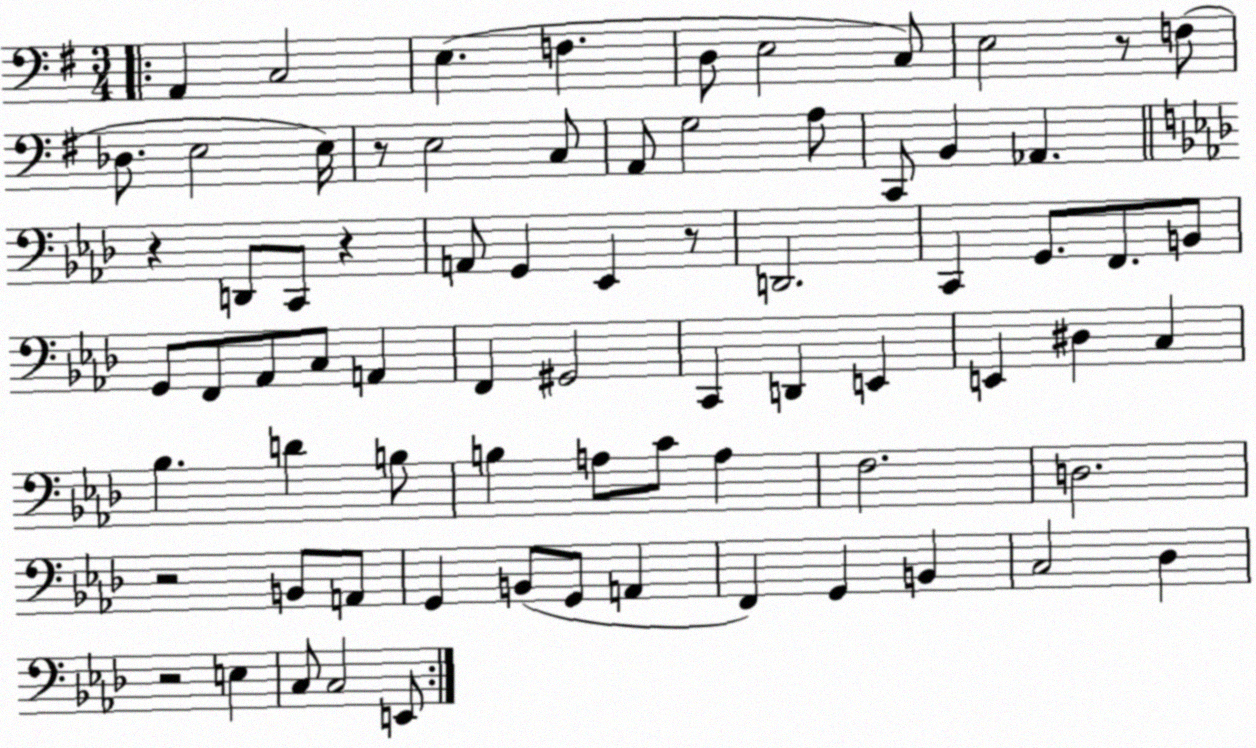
X:1
T:
M:3/4
L:1/8
K:G clef=bass
|: A,,2 C,4 | (E,3 =F,3 | D, E,4 C,) | E,4 z (=F, |
_D,3/2 E,4 E,/2) | z E,4 C, | A,, G,4 A, | C,, B,,2 _A,,3 ||
K:Ab clef=bass
z2 =D,, C,, z2 | =A,, G,,2 E,,2 z | =D,,6 | C,,2 G,,3/2 F,,3/2 =B,, |
G,, F,, A,, C, =A,,2 | F,,2 ^G,,4 | C,,2 =D,,2 =E,,2 | =E,,2 ^D,2 C,2 |
B,3 =D2 =B, | =B,2 =A, C =A,2 | F,6 | =D,6 |
z4 =B,, =A,, | G,,2 (=B,, G,, =A,,2 | F,,2) G,,2 =B,,2 | C,4 D,2 |
z4 =E,2 | C, C,4 =E,, :|